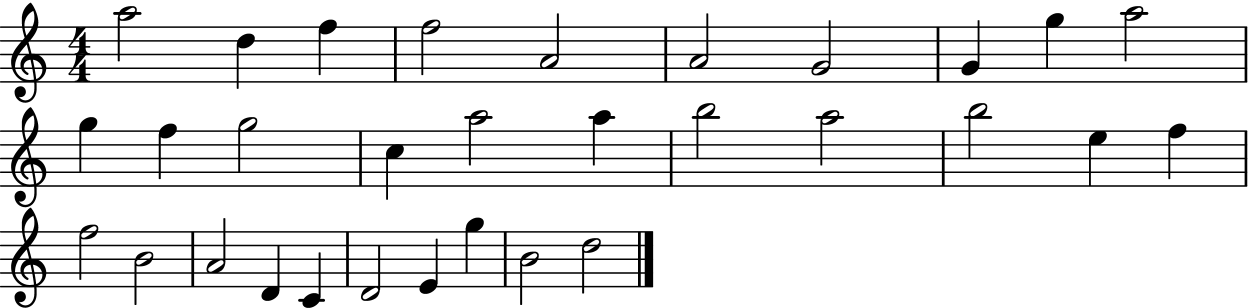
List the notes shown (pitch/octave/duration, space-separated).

A5/h D5/q F5/q F5/h A4/h A4/h G4/h G4/q G5/q A5/h G5/q F5/q G5/h C5/q A5/h A5/q B5/h A5/h B5/h E5/q F5/q F5/h B4/h A4/h D4/q C4/q D4/h E4/q G5/q B4/h D5/h